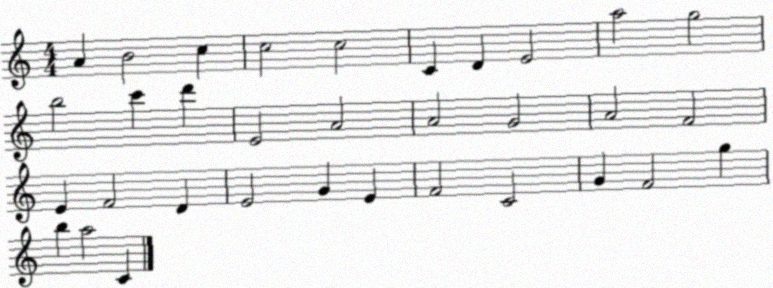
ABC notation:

X:1
T:
M:4/4
L:1/8
K:C
A2 B4 c2 | c4 c4 | C2 D2 E4 | a4 g4 |
b4 c'2 d'2 | E4 A4 | A4 G4 | A4 F4 |
E2 F4 D2 | E4 G2 E2 | F4 C4 | G2 F4 g2 |
b2 a4 C2 |]